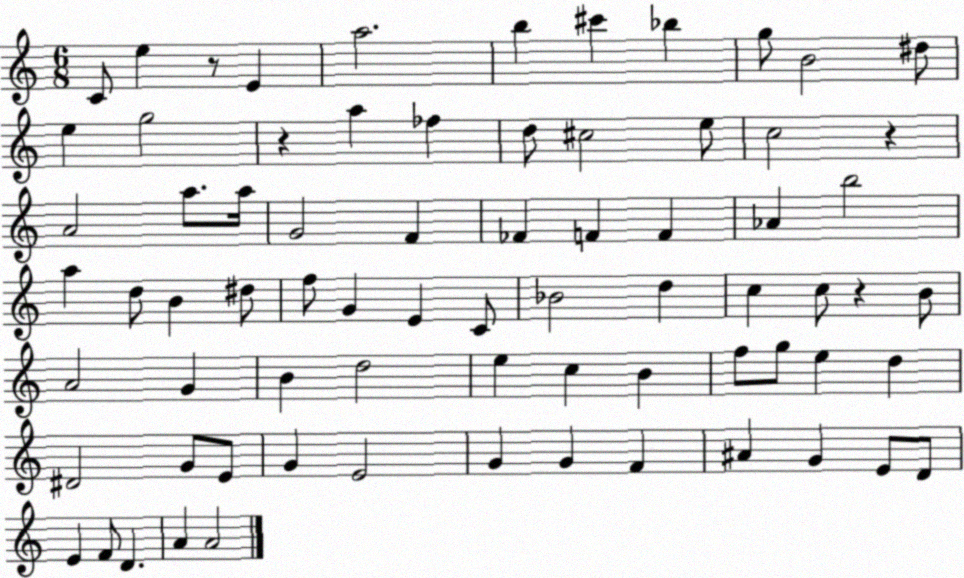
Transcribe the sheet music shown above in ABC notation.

X:1
T:
M:6/8
L:1/8
K:C
C e2 z E2 | a6 | b2 ^c'2 _b2 | g B4 ^d |
e2 g4 | z2 a2 _f2 | d ^c4 e | c4 z2 |
A4 a3/2 a/2 | G4 F2 | _F2 =F2 =F2 | _A2 b4 |
a2 d B2 ^d | f G2 E2 C | _B4 d2 | c2 c z2 B |
A4 G2 | B2 d4 | e2 c2 B2 | f g e2 d2 |
^D4 G E | G2 E4 | G2 G2 F2 | ^A2 G2 E D |
E2 F D3 | A2 A4 |]